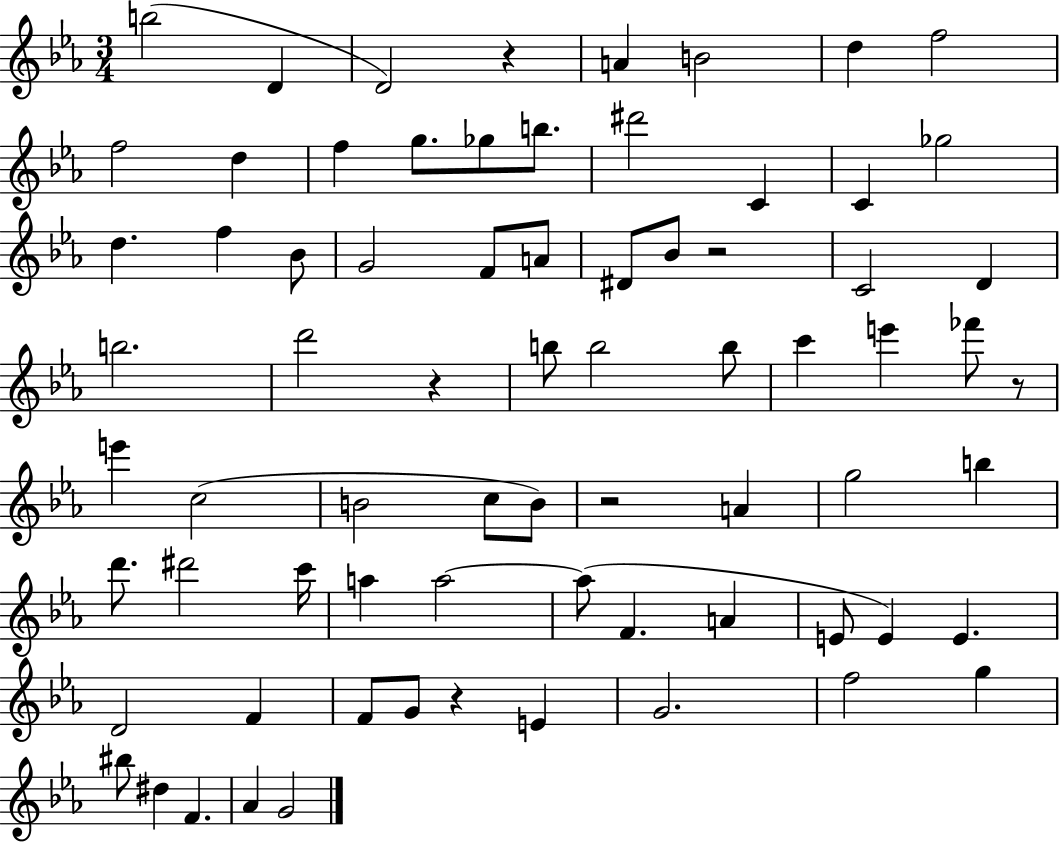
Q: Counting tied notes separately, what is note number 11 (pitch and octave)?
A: G5